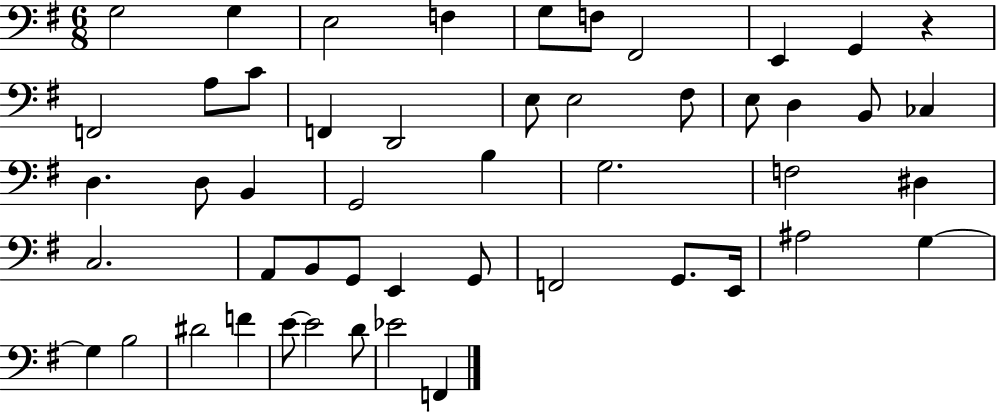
G3/h G3/q E3/h F3/q G3/e F3/e F#2/h E2/q G2/q R/q F2/h A3/e C4/e F2/q D2/h E3/e E3/h F#3/e E3/e D3/q B2/e Cb3/q D3/q. D3/e B2/q G2/h B3/q G3/h. F3/h D#3/q C3/h. A2/e B2/e G2/e E2/q G2/e F2/h G2/e. E2/s A#3/h G3/q G3/q B3/h D#4/h F4/q E4/e E4/h D4/e Eb4/h F2/q